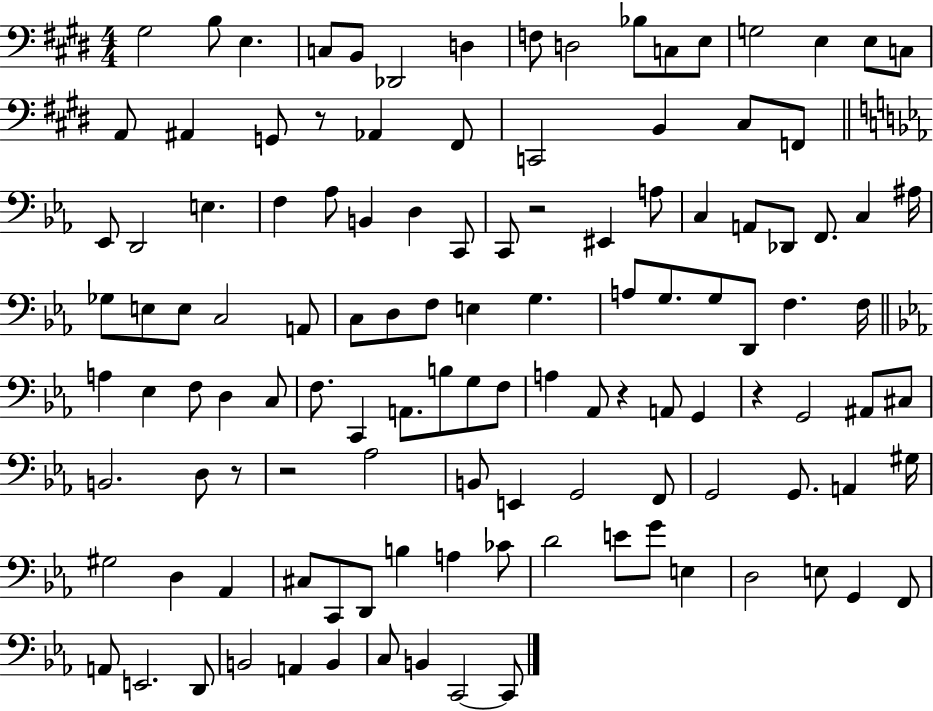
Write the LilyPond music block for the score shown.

{
  \clef bass
  \numericTimeSignature
  \time 4/4
  \key e \major
  gis2 b8 e4. | c8 b,8 des,2 d4 | f8 d2 bes8 c8 e8 | g2 e4 e8 c8 | \break a,8 ais,4 g,8 r8 aes,4 fis,8 | c,2 b,4 cis8 f,8 | \bar "||" \break \key ees \major ees,8 d,2 e4. | f4 aes8 b,4 d4 c,8 | c,8 r2 eis,4 a8 | c4 a,8 des,8 f,8. c4 ais16 | \break ges8 e8 e8 c2 a,8 | c8 d8 f8 e4 g4. | a8 g8. g8 d,8 f4. f16 | \bar "||" \break \key ees \major a4 ees4 f8 d4 c8 | f8. c,4 a,8. b8 g8 f8 | a4 aes,8 r4 a,8 g,4 | r4 g,2 ais,8 cis8 | \break b,2. d8 r8 | r2 aes2 | b,8 e,4 g,2 f,8 | g,2 g,8. a,4 gis16 | \break gis2 d4 aes,4 | cis8 c,8 d,8 b4 a4 ces'8 | d'2 e'8 g'8 e4 | d2 e8 g,4 f,8 | \break a,8 e,2. d,8 | b,2 a,4 b,4 | c8 b,4 c,2~ c,8 | \bar "|."
}